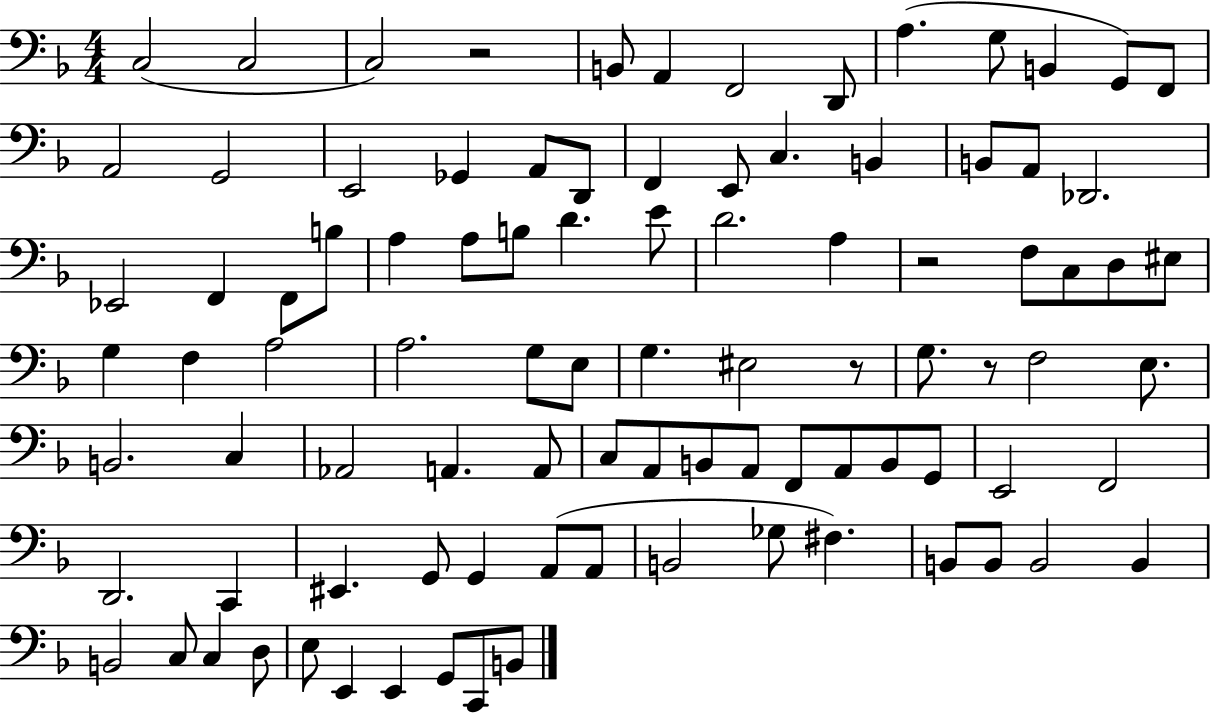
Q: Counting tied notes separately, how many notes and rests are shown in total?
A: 94